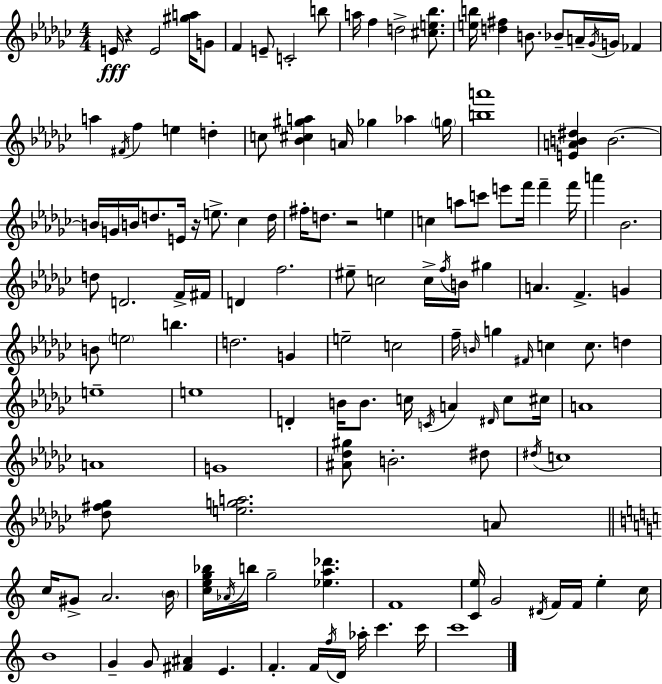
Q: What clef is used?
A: treble